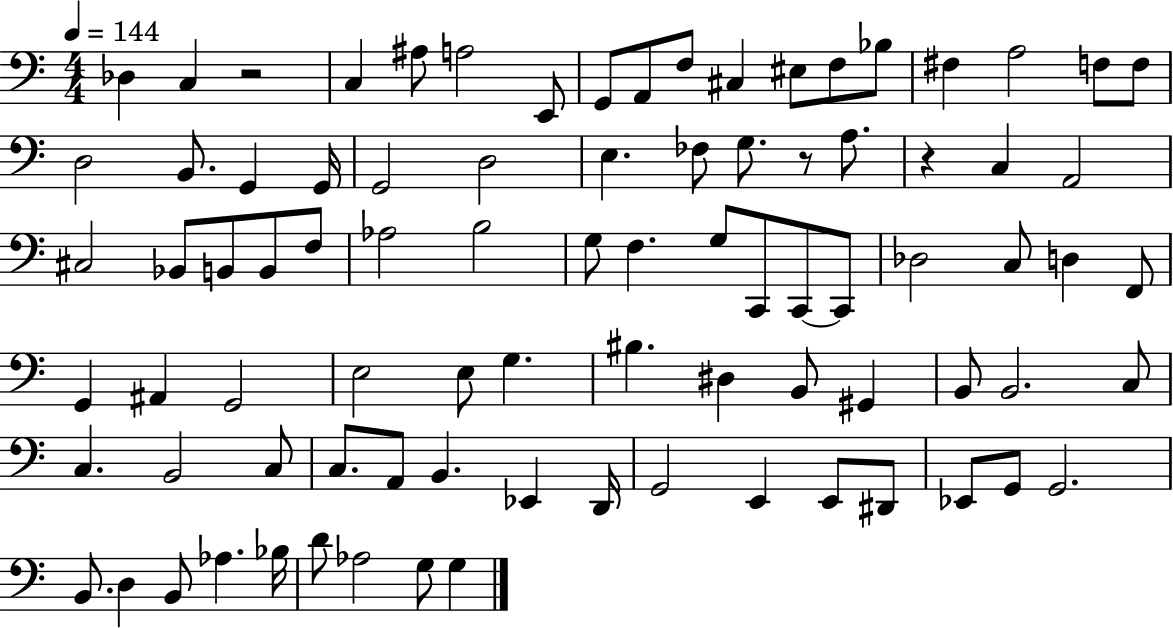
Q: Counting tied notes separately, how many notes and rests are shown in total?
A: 86